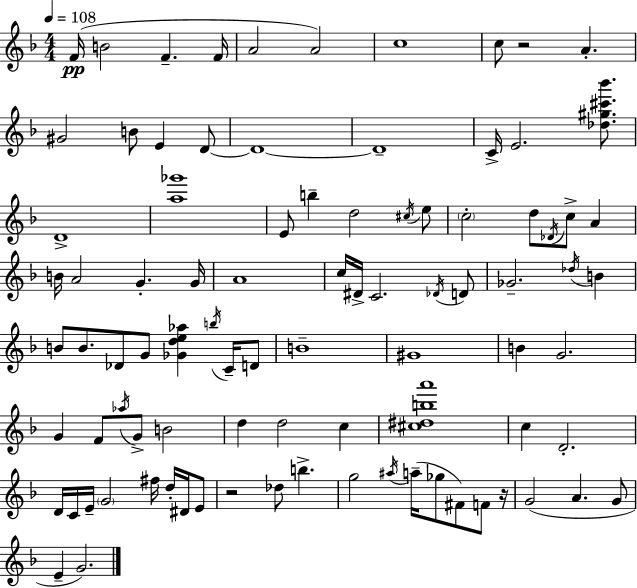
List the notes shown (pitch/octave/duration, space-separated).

F4/s B4/h F4/q. F4/s A4/h A4/h C5/w C5/e R/h A4/q. G#4/h B4/e E4/q D4/e D4/w D4/w C4/s E4/h. [Db5,G#5,C#6,Bb6]/e. D4/w [A5,Gb6]/w E4/e B5/q D5/h {C#5/s} E5/e C5/h D5/e {Db4/s} C5/e A4/q B4/s A4/h G4/q. G4/s A4/w C5/s D#4/s C4/h. {Db4/s} D4/e Gb4/h. {Db5/s} B4/q B4/e B4/e. Db4/e G4/e [Gb4,D5,E5,Ab5]/q {B5/s} C4/s D4/e B4/w G#4/w B4/q G4/h. G4/q F4/e {Ab5/s} G4/e B4/h D5/q D5/h C5/q [C#5,D#5,B5,A6]/w C5/q D4/h. D4/s C4/s E4/s G4/h F#5/s D5/s D#4/s E4/e R/h Db5/e B5/q. G5/h {A#5/s} A5/s Gb5/e F#4/e F4/e R/s G4/h A4/q. G4/e E4/q G4/h.